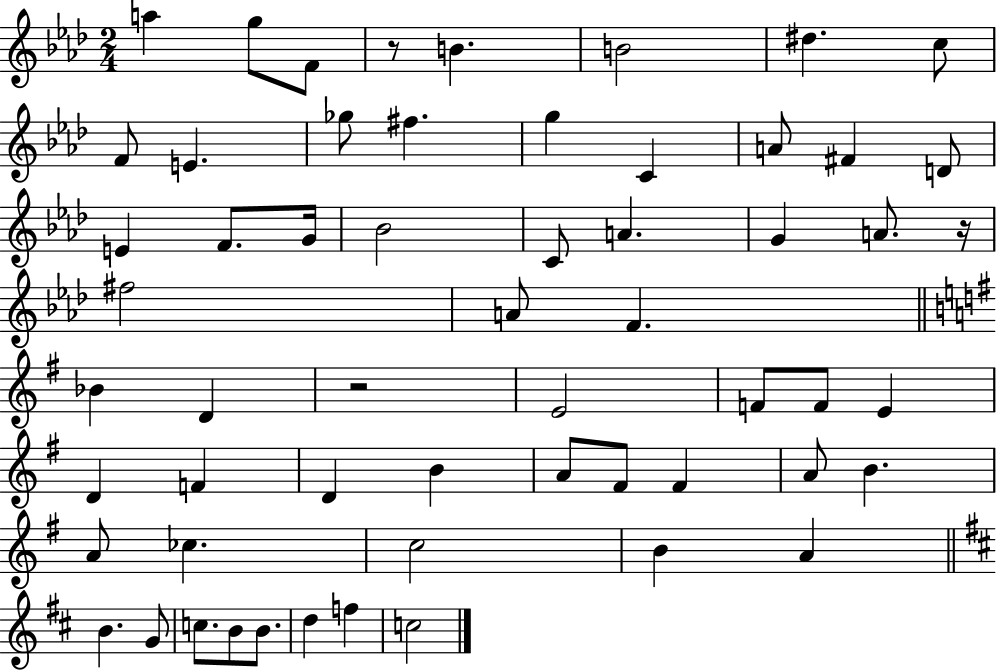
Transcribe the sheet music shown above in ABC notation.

X:1
T:
M:2/4
L:1/8
K:Ab
=a2 g F | z =B3 | =B4 | ^d3 c |
F =E3 | _g ^f3 | g2 C2 | =A ^F2 =D |
=E2 F3/2 G/2 | B4 | C =A3 | G2 =A3/2 z/2 |
^f4 | =A F3 ||
K:G
_B2 D2 | z4 | E4 | =F =F E2 |
D2 =F2 | D2 B2 | A F F2 | A B3 |
A _c3 | c4 | B2 A2 ||
K:D
B3 G | =c3/2 B B3/2 | d2 =f2 | =c4 |]